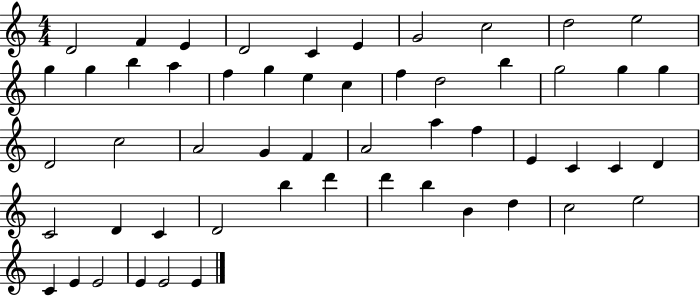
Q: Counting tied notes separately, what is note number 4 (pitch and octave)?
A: D4